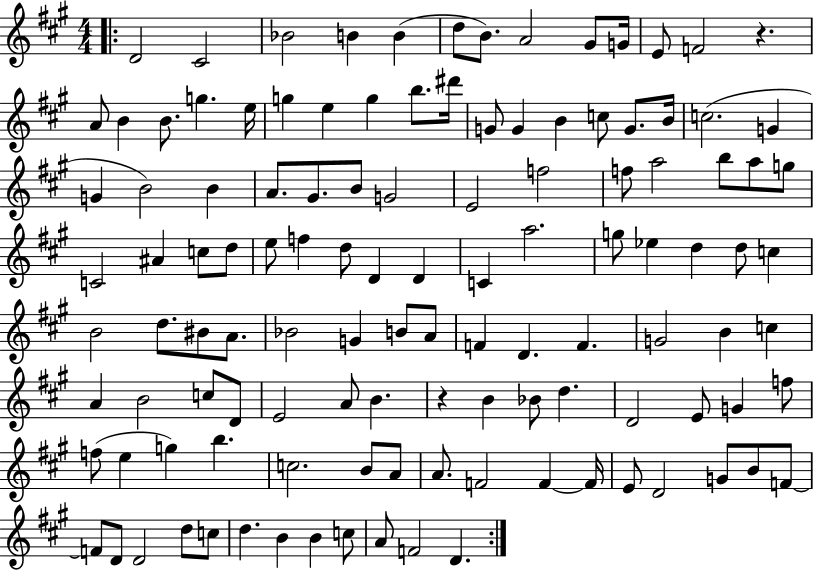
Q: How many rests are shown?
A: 2